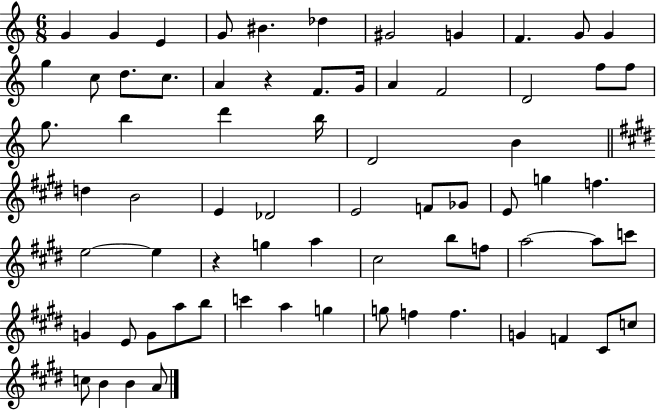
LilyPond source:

{
  \clef treble
  \numericTimeSignature
  \time 6/8
  \key c \major
  g'4 g'4 e'4 | g'8 bis'4. des''4 | gis'2 g'4 | f'4. g'8 g'4 | \break g''4 c''8 d''8. c''8. | a'4 r4 f'8. g'16 | a'4 f'2 | d'2 f''8 f''8 | \break g''8. b''4 d'''4 b''16 | d'2 b'4 | \bar "||" \break \key e \major d''4 b'2 | e'4 des'2 | e'2 f'8 ges'8 | e'8 g''4 f''4. | \break e''2~ e''4 | r4 g''4 a''4 | cis''2 b''8 f''8 | a''2~ a''8 c'''8 | \break g'4 e'8 g'8 a''8 b''8 | c'''4 a''4 g''4 | g''8 f''4 f''4. | g'4 f'4 cis'8 c''8 | \break c''8 b'4 b'4 a'8 | \bar "|."
}